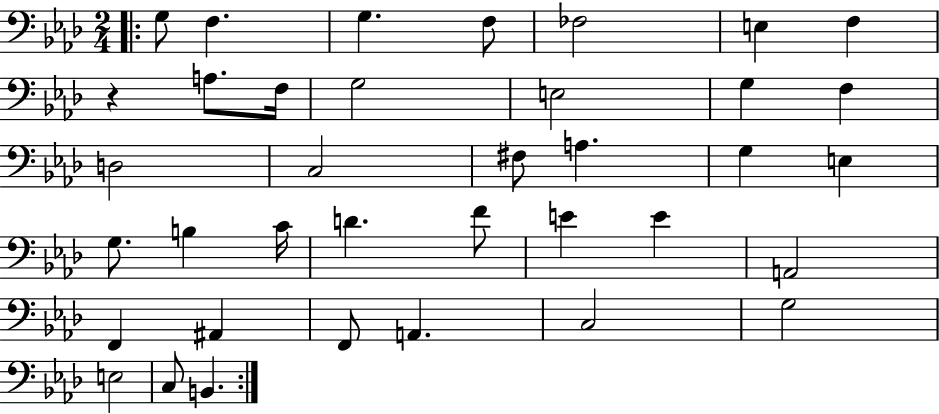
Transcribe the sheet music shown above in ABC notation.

X:1
T:
M:2/4
L:1/8
K:Ab clef=bass
|: G, F,3 | G,3 F, | _F,4 | =E,2 F,2 |
z2 =A,3/2 F,/2 | G,4 | =E,4 | G,2 F,2 |
=D,4 | C,4 | ^F, =A,3 | G,2 =E,2 |
G,3/2 =B,2 C/2 | =D3 F | =E2 =E2 | =A,,4 |
F,,2 ^A,,2 | F,, =A,,3 | C,4 | G,4 |
=E,4 | C, =B,,3 :|